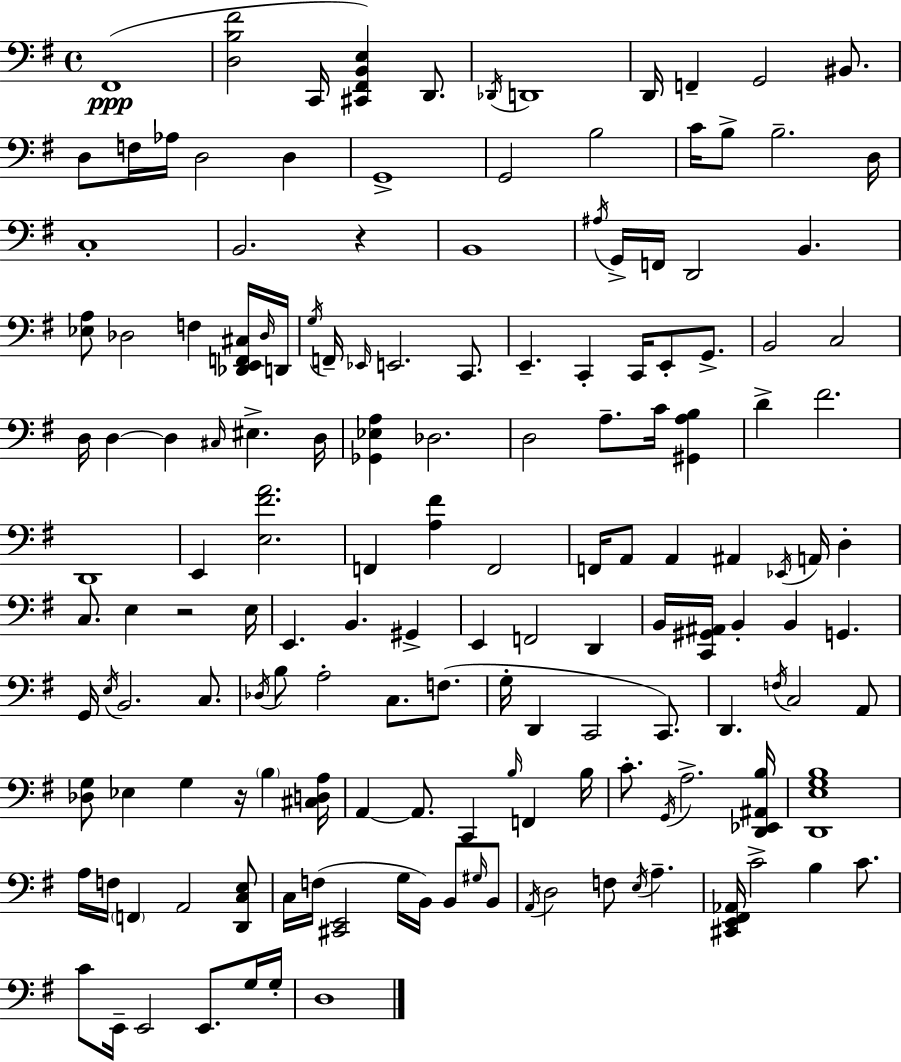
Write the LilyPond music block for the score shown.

{
  \clef bass
  \time 4/4
  \defaultTimeSignature
  \key g \major
  fis,1(\ppp | <d b fis'>2 c,16 <cis, fis, b, e>4) d,8. | \acciaccatura { des,16 } d,1 | d,16 f,4-- g,2 bis,8. | \break d8 f16 aes16 d2 d4 | g,1-> | g,2 b2 | c'16 b8-> b2.-- d16 | \break c1-. | b,2. r4 | b,1 | \acciaccatura { ais16 } g,16-> f,16 d,2 b,4. | \break <ees a>8 des2 f4 <des, e, f, cis>16 \grace { des16 } d,16 | \acciaccatura { g16 } f,16-- \grace { ees,16 } e,2. c,8. | e,4.-- c,4-. c,16 e,8-. g,8.-> | b,2 c2 | \break d16 d4~ d4 \grace { cis16 } eis4.-> d16 | <ges, ees a>4 des2. | d2 a8.-- c'16 <gis, a b>4 | d'4-> fis'2. | \break d,1 | e,4 <e fis' a'>2. | f,4 <a fis'>4 f,2 | f,16 a,8 a,4 ais,4 \acciaccatura { ees,16 } a,16 d4-. | \break c8. e4 r2 e16 | e,4. b,4. gis,4-> | e,4 f,2 d,4 | b,16 <c, gis, ais,>16 b,4-. b,4 g,4. | \break g,16 \acciaccatura { e16 } b,2. c8. | \acciaccatura { des16 } b8 a2-. c8. f8.( | g16-. d,4 c,2 c,8.) | d,4. \acciaccatura { f16 } c2 a,8 | \break <des g>8 ees4 g4 r16 \parenthesize b4 <cis d a>16 | a,4~ a,8. c,4 \grace { b16 } f,4 b16 | c'8.-. \acciaccatura { g,16 } a2.-> <d, ees, ais, b>16 | <d, e g b>1 | \break a16 f16 \parenthesize f,4 a,2 <d, c e>8 | c16 f16( <cis, e,>2 g16 b,16) b,8 \grace { gis16 } b,8 | \acciaccatura { a,16 } d2 f8 \acciaccatura { e16 } a4.-- | <cis, e, fis, aes,>16 c'2-> b4 c'8. | \break c'8 e,16-- e,2 e,8. g16 g16-. | d1 | \bar "|."
}